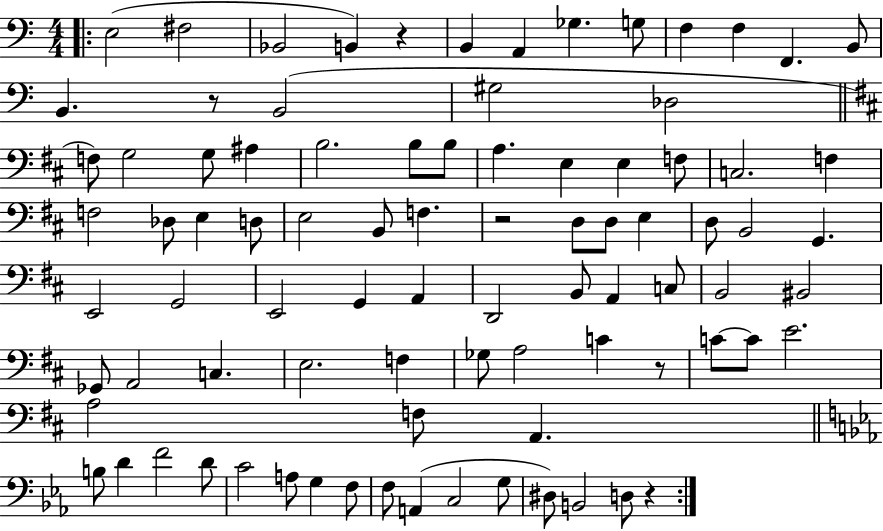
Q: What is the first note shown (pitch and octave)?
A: E3